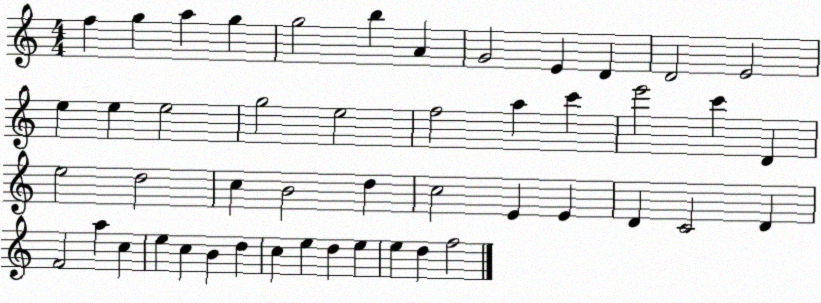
X:1
T:
M:4/4
L:1/8
K:C
f2 g2 a2 g2 | g4 b2 A2 | G4 E2 D2 | D4 E4 |
e2 e2 e4 | g4 e4 | f4 a2 c'2 | e'4 c'2 D2 |
e4 d4 | c2 B4 d2 | c4 E2 E2 | D2 C4 D2 |
F4 a2 c2 | e2 c2 B2 d2 | c2 e2 d2 e2 | e2 d2 f4 |]